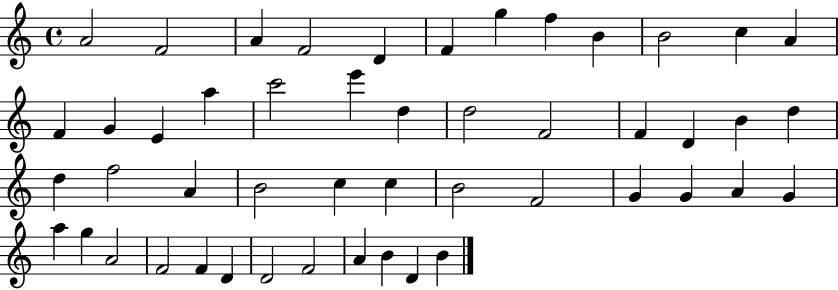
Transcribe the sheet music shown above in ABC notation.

X:1
T:
M:C
L:1/8
K:C
A4 F4 | A2 F4 D2 | F2 g2 f2 B2 | B4 c2 A2 |
F2 G2 E2 a2 | c'4 e'2 d2 | d4 F4 | F2 D2 B2 d2 |
d2 f4 A2 | B4 c2 c2 | B4 F4 | G2 G2 A2 G2 |
a2 g2 A4 | F4 F2 D2 | D4 F4 | A2 B2 D2 B2 |]